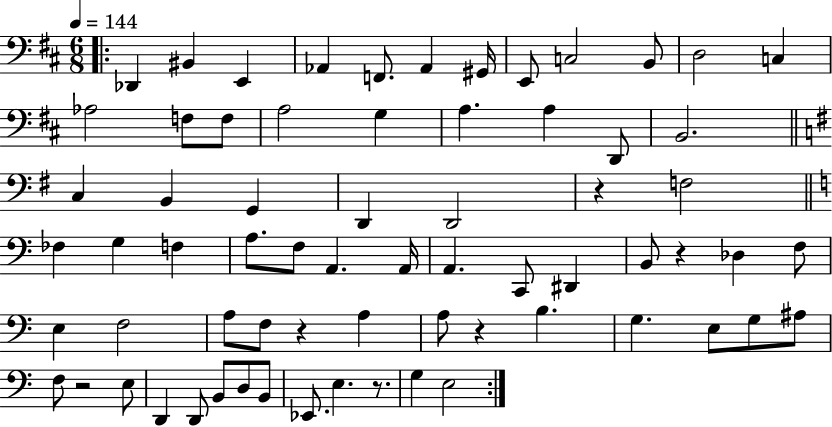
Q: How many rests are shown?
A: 6